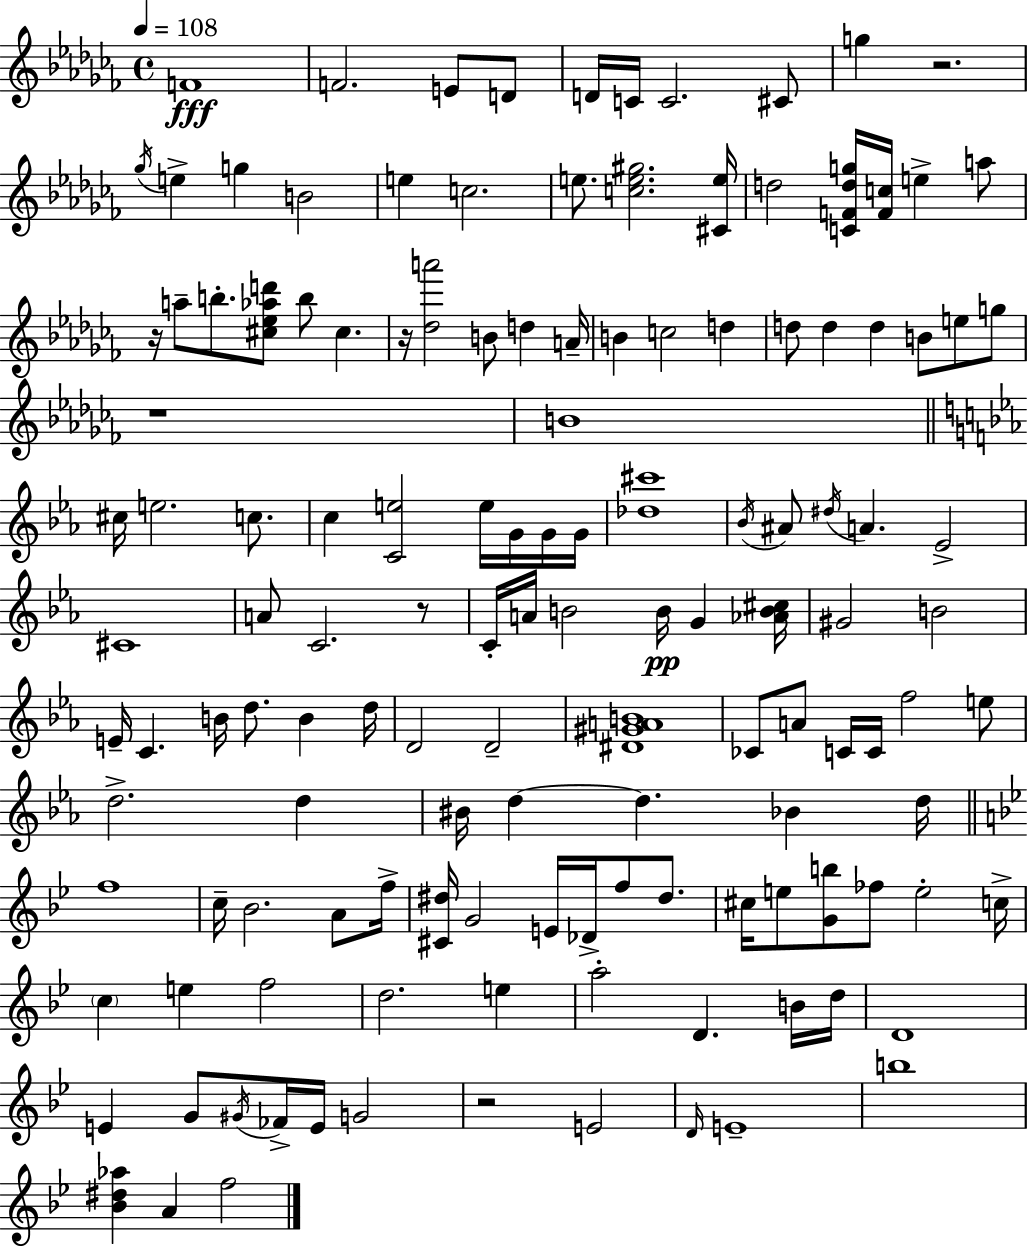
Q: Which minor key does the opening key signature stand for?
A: Ab minor